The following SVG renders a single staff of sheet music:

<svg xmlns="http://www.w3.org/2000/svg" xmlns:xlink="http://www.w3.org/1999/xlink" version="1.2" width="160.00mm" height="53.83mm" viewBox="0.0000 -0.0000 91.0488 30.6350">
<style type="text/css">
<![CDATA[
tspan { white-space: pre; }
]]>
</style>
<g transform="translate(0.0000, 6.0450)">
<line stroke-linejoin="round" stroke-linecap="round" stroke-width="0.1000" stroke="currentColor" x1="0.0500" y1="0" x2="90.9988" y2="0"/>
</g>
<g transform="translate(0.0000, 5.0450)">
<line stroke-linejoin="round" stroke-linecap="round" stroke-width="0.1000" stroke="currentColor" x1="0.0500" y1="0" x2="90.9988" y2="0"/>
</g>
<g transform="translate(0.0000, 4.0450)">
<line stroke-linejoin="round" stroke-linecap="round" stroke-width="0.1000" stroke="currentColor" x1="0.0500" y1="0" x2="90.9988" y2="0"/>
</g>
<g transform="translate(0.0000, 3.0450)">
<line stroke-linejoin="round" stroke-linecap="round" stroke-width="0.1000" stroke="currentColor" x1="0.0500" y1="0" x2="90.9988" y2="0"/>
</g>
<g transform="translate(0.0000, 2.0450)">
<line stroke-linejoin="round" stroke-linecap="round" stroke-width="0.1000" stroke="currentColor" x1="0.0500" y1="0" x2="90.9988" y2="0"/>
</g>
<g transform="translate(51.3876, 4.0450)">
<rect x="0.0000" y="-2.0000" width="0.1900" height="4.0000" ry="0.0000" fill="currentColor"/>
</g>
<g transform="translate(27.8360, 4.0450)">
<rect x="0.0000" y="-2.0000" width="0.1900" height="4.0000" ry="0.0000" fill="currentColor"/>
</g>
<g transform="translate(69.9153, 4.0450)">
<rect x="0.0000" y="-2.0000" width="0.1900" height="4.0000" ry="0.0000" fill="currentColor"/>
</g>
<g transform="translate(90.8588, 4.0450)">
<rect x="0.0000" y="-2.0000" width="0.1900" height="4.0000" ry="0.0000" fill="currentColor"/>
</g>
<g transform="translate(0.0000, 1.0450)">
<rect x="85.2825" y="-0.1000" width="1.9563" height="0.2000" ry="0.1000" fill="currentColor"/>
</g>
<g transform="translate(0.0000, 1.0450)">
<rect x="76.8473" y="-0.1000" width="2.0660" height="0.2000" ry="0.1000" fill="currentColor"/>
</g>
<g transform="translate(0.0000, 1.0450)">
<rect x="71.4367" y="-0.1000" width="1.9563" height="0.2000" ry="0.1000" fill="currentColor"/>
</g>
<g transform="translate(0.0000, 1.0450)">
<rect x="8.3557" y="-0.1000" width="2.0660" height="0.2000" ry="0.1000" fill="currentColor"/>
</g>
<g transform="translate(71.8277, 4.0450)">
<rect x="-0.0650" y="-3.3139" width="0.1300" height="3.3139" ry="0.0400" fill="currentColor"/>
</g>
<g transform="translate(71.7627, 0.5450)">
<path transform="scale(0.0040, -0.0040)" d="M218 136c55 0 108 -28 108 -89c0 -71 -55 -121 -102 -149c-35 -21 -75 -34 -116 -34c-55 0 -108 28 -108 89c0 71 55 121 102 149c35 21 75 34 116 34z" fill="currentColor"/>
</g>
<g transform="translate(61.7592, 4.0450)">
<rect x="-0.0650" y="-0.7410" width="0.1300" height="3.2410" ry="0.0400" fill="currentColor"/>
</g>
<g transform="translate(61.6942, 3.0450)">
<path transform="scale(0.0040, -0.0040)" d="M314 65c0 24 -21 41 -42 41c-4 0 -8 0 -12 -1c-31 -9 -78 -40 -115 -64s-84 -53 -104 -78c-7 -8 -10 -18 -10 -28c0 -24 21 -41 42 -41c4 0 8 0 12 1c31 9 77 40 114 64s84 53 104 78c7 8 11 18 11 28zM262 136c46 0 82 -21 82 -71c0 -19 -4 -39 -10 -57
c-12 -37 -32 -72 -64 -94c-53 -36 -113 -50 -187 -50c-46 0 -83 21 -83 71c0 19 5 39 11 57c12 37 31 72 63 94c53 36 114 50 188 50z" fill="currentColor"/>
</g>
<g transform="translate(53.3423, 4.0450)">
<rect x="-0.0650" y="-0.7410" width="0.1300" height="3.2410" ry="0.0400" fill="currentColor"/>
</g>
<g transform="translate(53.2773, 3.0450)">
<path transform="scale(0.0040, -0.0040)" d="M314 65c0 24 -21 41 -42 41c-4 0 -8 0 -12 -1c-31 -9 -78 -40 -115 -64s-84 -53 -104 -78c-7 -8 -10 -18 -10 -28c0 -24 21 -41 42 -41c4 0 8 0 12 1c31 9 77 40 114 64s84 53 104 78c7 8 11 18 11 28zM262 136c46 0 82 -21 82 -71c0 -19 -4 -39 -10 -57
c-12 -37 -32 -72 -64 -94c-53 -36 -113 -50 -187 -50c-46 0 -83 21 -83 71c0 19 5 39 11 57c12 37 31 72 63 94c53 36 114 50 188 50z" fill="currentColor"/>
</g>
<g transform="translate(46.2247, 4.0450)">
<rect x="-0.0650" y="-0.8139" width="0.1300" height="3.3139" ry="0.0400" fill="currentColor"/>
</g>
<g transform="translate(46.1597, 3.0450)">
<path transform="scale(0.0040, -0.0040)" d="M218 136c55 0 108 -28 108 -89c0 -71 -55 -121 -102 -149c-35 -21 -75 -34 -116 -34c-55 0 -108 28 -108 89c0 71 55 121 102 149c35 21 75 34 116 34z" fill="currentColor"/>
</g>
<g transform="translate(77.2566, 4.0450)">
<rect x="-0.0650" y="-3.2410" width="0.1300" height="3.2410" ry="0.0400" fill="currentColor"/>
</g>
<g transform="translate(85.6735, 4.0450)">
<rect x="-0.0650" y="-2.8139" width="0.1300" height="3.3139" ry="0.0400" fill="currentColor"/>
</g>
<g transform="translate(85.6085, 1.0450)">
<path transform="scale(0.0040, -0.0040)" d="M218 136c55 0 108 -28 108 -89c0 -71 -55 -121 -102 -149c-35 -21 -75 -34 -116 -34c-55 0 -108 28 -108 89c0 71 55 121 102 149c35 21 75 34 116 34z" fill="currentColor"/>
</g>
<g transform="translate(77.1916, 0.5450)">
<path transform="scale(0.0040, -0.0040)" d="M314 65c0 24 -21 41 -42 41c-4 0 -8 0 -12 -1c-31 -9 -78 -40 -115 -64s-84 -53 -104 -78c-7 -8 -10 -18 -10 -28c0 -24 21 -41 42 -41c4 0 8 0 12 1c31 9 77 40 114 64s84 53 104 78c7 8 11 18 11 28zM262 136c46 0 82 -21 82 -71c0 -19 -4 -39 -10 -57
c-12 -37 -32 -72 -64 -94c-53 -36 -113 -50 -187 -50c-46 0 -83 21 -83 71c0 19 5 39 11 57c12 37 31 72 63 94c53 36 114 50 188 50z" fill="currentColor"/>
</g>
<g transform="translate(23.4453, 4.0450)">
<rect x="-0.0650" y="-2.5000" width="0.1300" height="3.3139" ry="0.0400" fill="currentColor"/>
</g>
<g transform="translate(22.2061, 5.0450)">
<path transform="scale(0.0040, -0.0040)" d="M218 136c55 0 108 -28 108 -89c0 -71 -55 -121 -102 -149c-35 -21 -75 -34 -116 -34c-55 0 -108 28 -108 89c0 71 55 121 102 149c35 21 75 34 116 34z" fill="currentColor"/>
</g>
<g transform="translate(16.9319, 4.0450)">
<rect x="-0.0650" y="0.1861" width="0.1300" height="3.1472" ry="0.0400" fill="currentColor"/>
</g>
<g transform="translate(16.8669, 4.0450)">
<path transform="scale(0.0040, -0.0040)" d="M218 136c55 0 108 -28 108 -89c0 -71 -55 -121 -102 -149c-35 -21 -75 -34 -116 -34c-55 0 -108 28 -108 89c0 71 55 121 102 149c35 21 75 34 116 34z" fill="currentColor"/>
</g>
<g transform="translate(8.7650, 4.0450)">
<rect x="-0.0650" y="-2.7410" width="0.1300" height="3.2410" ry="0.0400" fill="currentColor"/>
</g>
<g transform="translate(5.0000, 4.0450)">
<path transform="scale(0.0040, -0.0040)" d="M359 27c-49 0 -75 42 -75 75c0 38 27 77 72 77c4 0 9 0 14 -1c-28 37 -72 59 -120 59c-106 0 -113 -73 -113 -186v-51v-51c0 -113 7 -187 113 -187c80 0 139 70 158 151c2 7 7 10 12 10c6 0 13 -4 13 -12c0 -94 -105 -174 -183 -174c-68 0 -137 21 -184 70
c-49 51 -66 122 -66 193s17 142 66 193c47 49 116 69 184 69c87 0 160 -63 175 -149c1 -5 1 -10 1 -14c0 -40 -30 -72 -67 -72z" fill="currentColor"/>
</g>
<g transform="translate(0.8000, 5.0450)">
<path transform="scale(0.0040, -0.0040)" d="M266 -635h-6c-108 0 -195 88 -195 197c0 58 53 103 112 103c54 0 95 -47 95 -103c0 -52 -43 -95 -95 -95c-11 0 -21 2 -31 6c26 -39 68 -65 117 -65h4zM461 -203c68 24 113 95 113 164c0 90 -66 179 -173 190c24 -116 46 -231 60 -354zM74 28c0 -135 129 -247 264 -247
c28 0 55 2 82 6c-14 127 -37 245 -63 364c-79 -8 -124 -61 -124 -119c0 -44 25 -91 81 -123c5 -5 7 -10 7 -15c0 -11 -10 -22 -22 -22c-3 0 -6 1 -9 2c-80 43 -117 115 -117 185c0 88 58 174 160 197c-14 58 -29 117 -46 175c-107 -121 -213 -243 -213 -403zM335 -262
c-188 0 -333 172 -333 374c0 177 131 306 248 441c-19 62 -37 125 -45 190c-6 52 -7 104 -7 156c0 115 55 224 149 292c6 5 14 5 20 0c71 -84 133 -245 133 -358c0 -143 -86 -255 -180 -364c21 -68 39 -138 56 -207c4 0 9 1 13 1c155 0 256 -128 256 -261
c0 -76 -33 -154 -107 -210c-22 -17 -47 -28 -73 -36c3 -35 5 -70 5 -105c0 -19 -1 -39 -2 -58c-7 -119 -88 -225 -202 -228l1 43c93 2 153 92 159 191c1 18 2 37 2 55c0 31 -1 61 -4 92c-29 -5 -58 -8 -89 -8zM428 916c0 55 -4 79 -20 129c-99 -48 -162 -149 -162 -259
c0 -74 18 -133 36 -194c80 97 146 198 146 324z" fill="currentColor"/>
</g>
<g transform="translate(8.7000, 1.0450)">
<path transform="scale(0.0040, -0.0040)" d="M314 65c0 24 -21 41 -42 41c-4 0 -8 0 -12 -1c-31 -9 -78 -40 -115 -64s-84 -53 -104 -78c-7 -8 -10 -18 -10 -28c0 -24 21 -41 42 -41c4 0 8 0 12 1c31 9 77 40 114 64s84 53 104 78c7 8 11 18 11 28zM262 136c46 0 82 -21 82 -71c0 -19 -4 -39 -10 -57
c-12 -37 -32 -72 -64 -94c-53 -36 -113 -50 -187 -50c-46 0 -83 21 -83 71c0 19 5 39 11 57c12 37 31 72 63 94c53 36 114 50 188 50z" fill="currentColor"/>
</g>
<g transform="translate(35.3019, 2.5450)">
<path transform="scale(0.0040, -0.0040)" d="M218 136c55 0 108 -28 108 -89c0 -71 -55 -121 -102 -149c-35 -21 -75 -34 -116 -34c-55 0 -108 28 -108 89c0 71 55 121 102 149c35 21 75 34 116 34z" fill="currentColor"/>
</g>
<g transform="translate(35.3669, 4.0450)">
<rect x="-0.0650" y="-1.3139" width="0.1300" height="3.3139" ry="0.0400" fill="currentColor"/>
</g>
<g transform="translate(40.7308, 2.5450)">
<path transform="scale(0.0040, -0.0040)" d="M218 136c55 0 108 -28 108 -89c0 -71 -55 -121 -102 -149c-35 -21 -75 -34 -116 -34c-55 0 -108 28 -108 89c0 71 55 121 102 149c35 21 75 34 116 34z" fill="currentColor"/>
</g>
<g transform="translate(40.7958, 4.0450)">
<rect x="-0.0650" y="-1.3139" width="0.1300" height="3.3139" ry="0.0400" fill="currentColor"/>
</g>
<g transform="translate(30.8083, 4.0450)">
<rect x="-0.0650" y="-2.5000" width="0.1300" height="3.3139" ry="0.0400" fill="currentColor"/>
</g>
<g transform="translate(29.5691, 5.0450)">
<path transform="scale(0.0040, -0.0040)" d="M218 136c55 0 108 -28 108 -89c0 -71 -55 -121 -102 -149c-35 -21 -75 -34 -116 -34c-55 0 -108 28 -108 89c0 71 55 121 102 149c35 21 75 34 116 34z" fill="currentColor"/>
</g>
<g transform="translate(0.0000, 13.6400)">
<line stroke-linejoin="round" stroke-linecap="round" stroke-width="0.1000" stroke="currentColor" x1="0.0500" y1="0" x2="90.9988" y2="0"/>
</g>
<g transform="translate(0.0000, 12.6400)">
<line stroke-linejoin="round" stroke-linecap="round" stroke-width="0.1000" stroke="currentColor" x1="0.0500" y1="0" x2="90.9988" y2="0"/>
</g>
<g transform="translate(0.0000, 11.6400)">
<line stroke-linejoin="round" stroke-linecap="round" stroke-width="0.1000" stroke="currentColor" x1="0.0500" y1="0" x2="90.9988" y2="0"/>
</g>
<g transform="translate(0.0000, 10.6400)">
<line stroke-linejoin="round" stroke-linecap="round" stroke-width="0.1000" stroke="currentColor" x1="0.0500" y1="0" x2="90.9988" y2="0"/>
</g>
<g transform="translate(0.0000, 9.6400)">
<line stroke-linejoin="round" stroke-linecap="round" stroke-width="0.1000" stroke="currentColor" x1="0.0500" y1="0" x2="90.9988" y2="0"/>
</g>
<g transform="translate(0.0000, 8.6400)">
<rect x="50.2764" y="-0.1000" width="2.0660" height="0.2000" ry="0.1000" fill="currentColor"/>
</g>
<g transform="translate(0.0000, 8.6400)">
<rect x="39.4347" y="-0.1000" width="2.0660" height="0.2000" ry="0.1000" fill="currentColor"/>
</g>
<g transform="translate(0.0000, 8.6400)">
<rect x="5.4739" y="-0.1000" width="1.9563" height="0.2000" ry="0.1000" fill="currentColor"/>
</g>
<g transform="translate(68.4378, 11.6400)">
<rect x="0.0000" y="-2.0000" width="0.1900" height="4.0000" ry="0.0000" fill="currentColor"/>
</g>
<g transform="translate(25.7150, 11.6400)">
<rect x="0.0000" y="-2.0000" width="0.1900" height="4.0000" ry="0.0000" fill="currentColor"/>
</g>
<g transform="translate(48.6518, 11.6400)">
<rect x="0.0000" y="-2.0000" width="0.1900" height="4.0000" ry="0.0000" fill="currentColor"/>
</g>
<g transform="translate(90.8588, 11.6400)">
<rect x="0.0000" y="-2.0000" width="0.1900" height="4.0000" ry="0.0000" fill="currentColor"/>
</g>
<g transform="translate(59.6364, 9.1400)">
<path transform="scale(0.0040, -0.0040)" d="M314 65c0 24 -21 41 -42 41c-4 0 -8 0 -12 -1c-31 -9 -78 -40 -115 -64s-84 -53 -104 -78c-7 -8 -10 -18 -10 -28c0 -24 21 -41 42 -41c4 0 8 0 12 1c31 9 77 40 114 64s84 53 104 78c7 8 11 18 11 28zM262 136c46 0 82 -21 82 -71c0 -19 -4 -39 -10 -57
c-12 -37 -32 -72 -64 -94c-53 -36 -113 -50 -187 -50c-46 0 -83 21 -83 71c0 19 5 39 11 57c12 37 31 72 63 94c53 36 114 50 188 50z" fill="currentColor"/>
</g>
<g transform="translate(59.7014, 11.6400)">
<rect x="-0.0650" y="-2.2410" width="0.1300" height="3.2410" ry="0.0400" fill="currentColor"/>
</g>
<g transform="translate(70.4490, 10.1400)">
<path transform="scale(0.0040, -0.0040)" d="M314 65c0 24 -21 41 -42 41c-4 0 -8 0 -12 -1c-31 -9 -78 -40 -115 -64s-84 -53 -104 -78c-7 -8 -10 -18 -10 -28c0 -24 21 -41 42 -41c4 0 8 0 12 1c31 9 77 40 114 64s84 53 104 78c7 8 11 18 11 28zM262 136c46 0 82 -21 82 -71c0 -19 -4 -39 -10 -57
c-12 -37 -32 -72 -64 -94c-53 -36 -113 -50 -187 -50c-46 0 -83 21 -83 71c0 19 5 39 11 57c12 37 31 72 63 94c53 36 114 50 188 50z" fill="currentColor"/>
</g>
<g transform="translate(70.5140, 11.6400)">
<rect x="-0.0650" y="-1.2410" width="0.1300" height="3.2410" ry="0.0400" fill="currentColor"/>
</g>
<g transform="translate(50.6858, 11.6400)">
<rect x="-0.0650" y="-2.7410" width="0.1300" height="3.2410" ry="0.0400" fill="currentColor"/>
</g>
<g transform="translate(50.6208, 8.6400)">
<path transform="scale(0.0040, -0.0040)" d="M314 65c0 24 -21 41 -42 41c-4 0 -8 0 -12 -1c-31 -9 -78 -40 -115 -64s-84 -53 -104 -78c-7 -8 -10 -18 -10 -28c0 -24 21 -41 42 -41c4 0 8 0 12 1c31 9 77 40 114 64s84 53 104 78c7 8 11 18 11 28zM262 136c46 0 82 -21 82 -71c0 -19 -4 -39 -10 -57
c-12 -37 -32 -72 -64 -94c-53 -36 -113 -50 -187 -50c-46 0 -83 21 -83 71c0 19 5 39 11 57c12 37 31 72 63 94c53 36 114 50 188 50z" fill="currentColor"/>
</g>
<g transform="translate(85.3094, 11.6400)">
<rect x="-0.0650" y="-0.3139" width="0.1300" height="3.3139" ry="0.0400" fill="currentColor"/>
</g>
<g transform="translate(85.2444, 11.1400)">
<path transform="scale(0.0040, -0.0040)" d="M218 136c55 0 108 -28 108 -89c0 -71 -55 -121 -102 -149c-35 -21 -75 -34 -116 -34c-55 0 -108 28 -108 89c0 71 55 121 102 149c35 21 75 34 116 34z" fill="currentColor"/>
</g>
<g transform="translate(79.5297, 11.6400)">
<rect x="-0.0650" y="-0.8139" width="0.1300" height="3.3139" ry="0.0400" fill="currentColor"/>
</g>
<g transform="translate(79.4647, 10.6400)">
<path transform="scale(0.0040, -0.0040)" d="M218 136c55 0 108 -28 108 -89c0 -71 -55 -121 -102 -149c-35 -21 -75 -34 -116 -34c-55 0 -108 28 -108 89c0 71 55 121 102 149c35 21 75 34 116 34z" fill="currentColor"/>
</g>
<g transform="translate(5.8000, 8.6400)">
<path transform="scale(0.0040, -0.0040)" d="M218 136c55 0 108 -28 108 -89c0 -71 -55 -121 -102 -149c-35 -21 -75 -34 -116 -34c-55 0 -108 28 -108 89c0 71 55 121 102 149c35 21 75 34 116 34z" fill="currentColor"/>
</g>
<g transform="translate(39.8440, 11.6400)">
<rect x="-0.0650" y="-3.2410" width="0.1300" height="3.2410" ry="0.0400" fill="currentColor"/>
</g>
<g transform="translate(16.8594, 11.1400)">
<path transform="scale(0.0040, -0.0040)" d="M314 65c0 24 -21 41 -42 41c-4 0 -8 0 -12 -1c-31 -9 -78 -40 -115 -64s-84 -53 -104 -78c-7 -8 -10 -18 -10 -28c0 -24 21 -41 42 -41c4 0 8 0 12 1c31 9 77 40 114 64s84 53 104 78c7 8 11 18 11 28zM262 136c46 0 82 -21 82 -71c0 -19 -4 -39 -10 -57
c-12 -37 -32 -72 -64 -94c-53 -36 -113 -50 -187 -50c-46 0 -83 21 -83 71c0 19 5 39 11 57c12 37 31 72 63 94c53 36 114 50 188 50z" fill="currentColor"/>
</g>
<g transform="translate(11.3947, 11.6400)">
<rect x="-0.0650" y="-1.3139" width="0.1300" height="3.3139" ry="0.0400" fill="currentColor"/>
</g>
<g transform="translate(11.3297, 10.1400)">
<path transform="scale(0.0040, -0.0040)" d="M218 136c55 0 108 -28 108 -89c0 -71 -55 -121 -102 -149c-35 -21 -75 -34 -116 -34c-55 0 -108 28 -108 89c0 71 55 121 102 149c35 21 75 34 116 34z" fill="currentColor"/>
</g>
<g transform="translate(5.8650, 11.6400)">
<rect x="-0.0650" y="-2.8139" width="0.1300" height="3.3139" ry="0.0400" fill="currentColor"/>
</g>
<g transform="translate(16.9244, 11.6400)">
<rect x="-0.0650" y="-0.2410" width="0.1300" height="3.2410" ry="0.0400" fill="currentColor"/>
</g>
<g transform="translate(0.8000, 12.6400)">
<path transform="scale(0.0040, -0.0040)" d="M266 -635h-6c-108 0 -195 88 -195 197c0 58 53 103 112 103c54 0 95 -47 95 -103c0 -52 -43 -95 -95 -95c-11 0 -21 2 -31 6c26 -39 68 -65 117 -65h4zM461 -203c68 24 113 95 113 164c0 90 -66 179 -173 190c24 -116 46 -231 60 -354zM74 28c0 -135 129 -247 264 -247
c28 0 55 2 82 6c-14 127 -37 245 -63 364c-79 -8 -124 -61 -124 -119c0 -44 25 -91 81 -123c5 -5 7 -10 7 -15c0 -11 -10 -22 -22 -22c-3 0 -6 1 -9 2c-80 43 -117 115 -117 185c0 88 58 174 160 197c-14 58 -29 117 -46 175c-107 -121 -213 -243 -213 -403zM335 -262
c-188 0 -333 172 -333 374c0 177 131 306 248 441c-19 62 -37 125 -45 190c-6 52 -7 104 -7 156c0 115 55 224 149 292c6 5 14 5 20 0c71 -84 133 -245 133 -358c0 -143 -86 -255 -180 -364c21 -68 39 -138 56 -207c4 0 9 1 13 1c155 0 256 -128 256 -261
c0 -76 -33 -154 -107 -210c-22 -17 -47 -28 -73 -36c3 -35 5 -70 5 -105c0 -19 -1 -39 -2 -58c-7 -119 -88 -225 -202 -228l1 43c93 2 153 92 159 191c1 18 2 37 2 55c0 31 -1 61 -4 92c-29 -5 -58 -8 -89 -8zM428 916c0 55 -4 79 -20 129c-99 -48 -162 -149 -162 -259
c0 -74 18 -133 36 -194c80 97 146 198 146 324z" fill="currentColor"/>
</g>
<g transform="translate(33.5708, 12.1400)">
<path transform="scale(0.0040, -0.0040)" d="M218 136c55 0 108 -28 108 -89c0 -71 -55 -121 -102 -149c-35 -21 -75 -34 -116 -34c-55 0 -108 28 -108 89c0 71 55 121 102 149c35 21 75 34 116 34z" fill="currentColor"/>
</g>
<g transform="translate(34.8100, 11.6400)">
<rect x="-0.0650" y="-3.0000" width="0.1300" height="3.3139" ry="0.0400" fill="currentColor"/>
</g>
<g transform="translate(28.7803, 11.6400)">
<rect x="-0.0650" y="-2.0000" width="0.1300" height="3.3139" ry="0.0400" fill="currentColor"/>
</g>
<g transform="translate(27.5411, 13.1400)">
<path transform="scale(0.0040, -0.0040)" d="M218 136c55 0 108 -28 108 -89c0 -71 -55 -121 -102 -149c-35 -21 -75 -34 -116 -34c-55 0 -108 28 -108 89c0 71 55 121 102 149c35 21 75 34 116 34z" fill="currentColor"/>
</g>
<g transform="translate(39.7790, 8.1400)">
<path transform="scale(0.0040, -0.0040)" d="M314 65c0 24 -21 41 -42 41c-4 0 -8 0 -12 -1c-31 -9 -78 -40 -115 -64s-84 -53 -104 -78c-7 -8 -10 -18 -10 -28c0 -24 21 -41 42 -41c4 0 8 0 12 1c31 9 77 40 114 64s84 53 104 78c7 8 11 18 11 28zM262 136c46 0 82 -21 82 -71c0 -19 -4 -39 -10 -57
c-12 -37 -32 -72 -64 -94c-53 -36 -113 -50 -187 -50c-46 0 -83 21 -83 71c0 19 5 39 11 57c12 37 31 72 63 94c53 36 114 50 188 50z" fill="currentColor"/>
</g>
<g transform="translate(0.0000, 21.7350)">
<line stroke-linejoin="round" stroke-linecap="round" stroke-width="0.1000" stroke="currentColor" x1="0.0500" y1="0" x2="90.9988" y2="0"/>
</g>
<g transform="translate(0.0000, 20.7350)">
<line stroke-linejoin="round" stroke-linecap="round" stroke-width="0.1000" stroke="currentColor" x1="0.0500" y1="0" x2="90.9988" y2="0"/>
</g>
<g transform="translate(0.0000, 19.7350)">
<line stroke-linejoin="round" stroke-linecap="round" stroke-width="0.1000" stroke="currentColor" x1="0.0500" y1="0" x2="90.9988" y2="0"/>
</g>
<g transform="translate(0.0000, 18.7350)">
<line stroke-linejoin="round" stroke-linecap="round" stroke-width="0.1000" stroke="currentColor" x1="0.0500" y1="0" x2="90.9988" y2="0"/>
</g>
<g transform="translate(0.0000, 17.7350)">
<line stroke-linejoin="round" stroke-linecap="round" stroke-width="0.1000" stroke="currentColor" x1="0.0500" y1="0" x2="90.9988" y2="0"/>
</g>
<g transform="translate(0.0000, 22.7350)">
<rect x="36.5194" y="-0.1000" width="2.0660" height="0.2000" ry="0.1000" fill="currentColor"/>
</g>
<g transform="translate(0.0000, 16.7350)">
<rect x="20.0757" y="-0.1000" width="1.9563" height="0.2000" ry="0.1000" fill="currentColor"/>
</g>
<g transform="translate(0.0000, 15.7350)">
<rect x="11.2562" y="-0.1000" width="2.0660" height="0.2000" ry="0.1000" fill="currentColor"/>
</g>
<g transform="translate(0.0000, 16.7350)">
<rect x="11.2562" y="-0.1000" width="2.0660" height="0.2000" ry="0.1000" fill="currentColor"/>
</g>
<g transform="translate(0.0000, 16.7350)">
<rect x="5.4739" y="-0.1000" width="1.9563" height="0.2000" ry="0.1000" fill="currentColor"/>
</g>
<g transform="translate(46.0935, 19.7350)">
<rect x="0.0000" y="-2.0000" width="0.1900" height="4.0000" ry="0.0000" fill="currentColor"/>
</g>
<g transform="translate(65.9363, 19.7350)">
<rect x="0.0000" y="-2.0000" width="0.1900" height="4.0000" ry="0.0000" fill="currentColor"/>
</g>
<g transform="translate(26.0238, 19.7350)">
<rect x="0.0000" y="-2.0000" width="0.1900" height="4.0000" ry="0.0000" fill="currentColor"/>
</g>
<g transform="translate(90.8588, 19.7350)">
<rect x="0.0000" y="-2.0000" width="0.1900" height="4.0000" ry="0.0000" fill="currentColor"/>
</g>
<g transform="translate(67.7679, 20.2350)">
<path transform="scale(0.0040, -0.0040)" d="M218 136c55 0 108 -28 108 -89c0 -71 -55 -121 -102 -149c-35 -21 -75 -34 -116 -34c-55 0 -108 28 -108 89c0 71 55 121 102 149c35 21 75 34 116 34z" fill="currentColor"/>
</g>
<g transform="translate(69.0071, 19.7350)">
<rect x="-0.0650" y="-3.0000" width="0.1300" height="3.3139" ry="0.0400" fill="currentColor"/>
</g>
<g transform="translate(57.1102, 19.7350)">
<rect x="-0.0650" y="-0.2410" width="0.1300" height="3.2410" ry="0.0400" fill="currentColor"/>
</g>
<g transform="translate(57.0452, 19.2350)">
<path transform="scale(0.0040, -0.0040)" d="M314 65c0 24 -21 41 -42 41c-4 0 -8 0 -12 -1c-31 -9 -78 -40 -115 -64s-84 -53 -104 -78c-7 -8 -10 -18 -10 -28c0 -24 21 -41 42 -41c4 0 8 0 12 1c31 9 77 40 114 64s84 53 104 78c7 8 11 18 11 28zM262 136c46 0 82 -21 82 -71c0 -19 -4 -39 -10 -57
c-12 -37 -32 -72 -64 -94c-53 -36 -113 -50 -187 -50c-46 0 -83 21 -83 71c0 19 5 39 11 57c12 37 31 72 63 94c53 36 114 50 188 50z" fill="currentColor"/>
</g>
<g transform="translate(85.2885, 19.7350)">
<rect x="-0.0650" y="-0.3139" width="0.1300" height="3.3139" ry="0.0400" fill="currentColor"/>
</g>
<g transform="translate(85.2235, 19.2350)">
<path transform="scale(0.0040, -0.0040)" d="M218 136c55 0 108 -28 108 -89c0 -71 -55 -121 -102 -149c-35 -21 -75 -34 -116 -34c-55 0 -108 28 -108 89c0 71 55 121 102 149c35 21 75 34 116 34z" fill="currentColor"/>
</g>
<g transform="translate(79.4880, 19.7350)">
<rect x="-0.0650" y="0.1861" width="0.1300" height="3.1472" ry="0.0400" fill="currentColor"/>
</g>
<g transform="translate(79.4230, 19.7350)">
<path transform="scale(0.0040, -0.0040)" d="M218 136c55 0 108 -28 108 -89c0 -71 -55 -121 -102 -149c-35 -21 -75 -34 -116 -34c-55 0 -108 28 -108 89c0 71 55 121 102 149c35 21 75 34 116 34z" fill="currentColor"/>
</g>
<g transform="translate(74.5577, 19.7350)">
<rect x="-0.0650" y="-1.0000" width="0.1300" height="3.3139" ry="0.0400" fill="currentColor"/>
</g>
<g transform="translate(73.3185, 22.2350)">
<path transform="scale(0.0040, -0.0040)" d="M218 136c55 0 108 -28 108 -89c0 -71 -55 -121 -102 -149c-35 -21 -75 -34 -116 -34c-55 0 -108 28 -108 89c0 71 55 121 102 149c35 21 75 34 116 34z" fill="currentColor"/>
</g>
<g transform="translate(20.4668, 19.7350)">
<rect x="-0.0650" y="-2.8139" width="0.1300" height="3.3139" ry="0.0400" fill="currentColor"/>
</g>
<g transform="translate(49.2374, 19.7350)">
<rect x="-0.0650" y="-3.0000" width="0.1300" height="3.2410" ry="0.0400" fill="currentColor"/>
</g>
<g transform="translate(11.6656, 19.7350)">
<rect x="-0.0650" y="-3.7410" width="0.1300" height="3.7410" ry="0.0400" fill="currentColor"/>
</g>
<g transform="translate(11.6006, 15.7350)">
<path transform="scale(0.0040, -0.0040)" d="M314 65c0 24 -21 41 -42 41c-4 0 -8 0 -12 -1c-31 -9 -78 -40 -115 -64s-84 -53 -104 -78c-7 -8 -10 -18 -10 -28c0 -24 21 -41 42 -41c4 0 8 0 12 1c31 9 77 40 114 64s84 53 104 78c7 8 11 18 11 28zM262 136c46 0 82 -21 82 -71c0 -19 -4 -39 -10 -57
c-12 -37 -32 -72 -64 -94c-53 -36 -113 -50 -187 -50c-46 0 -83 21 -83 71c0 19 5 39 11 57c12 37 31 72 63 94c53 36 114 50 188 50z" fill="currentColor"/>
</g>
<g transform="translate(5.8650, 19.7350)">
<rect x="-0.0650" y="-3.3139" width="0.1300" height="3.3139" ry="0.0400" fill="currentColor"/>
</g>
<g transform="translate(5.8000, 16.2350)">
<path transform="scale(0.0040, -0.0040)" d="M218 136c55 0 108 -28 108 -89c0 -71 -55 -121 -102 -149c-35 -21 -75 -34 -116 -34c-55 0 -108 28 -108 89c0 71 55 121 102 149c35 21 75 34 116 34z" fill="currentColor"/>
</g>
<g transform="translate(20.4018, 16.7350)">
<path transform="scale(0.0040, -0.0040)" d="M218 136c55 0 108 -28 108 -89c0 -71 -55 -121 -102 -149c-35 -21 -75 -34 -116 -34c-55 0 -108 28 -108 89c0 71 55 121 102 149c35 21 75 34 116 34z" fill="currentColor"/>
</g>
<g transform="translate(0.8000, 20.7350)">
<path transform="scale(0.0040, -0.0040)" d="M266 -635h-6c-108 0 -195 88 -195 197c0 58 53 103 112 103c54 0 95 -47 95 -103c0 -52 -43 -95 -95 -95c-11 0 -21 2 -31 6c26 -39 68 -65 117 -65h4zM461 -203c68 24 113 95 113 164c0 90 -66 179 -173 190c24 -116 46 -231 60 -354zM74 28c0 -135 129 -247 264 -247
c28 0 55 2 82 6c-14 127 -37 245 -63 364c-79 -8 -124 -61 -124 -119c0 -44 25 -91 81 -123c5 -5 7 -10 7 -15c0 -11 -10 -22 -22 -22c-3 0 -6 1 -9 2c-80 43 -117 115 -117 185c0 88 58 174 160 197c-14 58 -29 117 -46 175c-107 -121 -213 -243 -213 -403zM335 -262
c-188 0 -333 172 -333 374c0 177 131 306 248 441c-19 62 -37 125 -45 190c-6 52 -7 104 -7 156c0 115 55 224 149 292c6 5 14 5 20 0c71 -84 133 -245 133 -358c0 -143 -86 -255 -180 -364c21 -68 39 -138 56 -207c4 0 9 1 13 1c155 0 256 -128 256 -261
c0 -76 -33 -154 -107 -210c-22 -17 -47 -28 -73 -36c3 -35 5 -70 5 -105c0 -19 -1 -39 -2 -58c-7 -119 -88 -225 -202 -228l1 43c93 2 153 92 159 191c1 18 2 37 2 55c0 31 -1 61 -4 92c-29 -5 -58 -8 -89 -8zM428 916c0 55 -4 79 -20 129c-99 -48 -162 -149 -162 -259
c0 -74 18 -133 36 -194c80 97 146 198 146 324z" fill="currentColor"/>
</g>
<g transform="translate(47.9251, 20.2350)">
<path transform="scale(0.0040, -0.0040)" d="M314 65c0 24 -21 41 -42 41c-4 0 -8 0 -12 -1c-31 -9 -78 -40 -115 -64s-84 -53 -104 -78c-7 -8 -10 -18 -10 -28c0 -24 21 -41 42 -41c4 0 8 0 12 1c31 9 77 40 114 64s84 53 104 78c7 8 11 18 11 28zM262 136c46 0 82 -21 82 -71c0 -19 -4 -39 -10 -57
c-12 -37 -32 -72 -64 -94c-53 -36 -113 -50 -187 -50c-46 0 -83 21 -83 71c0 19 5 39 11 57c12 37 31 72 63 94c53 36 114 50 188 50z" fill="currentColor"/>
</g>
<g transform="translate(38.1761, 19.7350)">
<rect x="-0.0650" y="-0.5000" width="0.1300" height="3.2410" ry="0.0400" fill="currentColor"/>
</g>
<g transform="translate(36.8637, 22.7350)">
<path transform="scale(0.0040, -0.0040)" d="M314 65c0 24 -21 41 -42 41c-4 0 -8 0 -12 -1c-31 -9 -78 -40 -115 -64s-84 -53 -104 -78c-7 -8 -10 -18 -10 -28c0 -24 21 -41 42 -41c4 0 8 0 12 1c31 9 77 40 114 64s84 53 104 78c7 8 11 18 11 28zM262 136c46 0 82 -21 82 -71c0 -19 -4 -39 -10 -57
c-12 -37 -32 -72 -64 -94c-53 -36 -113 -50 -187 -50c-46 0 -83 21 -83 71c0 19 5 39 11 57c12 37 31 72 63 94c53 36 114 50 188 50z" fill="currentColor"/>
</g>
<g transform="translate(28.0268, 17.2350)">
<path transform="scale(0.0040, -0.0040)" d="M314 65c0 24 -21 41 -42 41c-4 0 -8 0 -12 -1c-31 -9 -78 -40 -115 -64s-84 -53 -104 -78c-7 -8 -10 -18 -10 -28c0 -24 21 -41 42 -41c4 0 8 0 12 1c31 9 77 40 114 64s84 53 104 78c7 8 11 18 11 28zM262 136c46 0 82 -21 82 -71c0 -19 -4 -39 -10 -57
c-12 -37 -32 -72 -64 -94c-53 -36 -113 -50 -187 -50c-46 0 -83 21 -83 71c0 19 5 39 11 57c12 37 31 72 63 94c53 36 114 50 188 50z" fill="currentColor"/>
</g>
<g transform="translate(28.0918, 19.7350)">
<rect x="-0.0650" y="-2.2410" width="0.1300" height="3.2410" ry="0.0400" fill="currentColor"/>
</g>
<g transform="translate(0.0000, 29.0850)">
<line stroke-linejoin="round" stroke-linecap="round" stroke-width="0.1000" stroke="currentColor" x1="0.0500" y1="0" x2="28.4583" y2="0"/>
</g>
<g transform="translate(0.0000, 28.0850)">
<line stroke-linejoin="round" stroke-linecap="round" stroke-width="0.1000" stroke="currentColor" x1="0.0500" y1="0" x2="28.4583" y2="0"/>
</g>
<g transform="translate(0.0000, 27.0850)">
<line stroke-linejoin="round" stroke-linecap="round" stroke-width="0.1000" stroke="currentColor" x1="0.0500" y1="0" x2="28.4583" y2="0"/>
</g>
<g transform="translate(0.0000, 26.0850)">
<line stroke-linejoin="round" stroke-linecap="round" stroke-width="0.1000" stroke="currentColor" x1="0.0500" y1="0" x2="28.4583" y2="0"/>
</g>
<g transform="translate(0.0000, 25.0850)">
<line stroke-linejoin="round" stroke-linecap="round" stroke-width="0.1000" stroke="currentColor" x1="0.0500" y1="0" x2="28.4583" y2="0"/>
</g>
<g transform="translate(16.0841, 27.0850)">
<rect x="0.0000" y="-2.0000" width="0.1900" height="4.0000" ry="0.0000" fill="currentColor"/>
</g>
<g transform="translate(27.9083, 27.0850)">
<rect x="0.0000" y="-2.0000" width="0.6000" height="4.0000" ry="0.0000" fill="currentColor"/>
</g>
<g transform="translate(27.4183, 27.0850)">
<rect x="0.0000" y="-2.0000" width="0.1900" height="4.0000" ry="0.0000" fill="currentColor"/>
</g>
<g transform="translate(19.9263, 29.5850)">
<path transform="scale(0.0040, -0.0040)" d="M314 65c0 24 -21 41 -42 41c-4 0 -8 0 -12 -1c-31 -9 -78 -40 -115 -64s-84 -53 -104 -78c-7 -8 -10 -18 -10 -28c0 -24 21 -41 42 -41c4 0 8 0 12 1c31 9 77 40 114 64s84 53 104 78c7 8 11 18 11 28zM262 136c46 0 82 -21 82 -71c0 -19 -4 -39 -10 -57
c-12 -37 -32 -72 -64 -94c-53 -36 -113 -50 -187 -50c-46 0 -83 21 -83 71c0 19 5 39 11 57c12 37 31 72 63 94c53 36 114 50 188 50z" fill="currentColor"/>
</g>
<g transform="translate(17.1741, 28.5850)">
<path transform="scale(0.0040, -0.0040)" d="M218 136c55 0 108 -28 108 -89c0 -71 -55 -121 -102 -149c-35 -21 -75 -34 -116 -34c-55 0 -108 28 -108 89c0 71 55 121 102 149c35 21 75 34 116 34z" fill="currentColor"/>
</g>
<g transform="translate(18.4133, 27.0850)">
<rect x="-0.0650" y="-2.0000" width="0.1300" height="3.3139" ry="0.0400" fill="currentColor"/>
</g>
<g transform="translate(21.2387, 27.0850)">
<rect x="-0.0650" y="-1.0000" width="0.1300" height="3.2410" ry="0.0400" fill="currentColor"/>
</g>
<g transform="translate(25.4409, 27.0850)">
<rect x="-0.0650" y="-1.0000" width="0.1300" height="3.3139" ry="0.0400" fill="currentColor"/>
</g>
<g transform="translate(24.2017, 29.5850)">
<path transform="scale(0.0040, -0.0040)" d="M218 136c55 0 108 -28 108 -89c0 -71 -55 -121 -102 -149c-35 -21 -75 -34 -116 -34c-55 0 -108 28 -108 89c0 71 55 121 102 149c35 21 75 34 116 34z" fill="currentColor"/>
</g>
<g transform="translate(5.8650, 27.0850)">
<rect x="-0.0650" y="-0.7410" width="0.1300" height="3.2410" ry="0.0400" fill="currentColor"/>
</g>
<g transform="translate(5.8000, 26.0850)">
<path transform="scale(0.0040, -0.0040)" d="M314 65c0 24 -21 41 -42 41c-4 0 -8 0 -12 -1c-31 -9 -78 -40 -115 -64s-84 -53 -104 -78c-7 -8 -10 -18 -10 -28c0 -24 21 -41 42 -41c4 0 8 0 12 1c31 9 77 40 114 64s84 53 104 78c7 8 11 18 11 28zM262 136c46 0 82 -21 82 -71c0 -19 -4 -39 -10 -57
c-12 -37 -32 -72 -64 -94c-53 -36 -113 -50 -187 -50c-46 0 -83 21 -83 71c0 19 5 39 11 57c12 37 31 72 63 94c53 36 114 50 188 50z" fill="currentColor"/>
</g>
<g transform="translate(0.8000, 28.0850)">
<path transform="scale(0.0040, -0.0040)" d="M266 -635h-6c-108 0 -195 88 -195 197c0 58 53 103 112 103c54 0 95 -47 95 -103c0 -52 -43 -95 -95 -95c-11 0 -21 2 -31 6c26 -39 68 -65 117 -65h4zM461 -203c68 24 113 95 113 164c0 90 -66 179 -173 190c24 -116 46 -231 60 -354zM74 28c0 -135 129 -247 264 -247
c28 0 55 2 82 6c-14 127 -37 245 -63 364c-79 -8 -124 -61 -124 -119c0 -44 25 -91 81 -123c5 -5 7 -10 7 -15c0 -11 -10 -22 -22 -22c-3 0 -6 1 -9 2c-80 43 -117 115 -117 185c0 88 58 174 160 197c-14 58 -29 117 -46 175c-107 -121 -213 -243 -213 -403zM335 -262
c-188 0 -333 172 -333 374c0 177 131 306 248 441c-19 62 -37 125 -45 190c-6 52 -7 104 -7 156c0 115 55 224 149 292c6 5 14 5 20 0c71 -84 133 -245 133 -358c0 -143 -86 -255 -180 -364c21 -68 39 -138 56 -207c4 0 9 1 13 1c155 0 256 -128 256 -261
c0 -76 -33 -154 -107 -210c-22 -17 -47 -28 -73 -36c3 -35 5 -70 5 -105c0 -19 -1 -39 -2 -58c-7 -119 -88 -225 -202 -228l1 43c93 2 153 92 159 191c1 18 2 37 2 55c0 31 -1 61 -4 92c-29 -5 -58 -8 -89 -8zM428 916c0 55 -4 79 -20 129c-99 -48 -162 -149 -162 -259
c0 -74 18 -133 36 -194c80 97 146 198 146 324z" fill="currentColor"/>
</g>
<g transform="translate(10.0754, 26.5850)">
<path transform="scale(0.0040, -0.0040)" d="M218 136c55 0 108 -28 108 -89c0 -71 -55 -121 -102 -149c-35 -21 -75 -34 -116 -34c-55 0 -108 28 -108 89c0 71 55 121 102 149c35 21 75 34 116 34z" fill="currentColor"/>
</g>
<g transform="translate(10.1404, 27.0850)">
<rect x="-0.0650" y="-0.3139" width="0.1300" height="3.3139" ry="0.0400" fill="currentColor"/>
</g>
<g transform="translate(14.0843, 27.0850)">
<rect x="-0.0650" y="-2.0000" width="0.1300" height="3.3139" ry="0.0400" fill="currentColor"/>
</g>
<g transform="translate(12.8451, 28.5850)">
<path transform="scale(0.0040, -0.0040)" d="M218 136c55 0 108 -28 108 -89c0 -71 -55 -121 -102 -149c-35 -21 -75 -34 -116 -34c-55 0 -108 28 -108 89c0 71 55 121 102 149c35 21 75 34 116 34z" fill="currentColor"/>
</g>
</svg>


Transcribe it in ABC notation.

X:1
T:
M:C
L:1/8
K:C
a4 B2 G2 | G2 e2 e2 d2 | d4 d4 | b2 b4 a2 |
a2 e2 c4 | F2 A2 b4 | a4 g4 | e4 d2 c2 |
b2 c'4 a2 | g4 C4 | A4 c4 | A2 D2 B2 c2 |
d4 c2 F2 | F2 D4 D2 |]